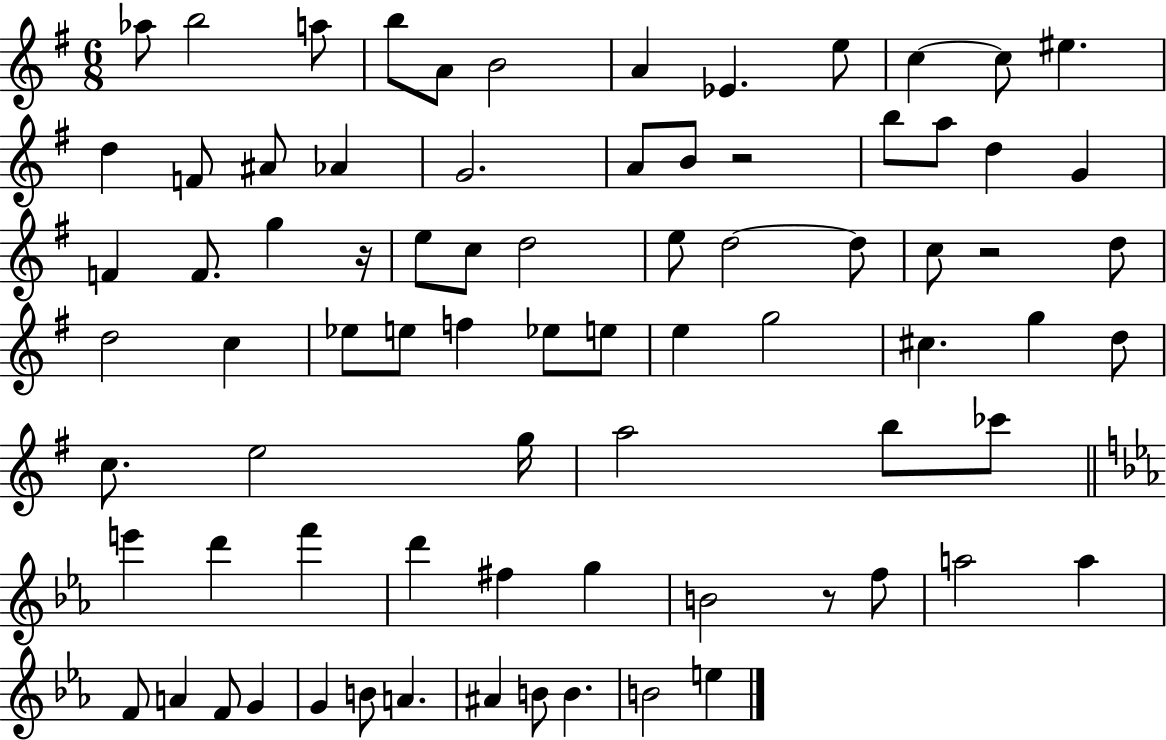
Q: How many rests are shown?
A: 4